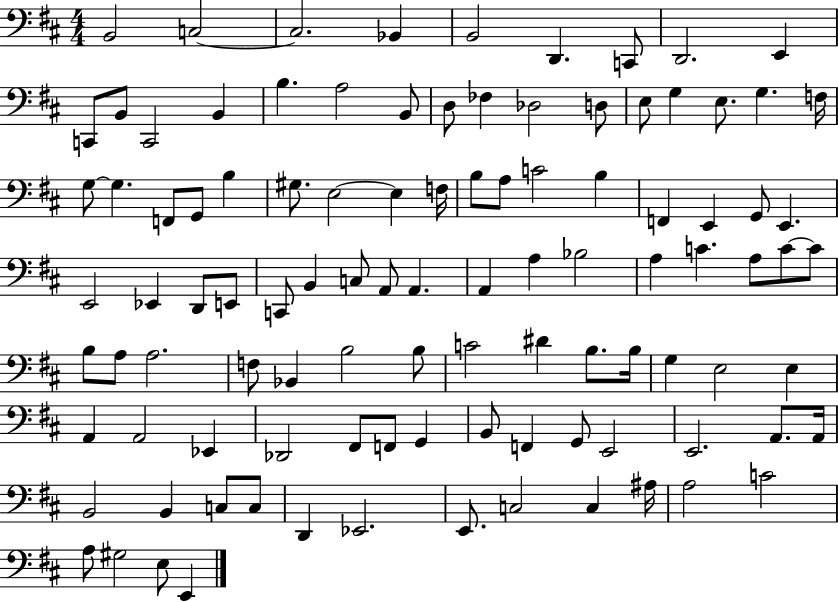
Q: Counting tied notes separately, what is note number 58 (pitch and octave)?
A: C4